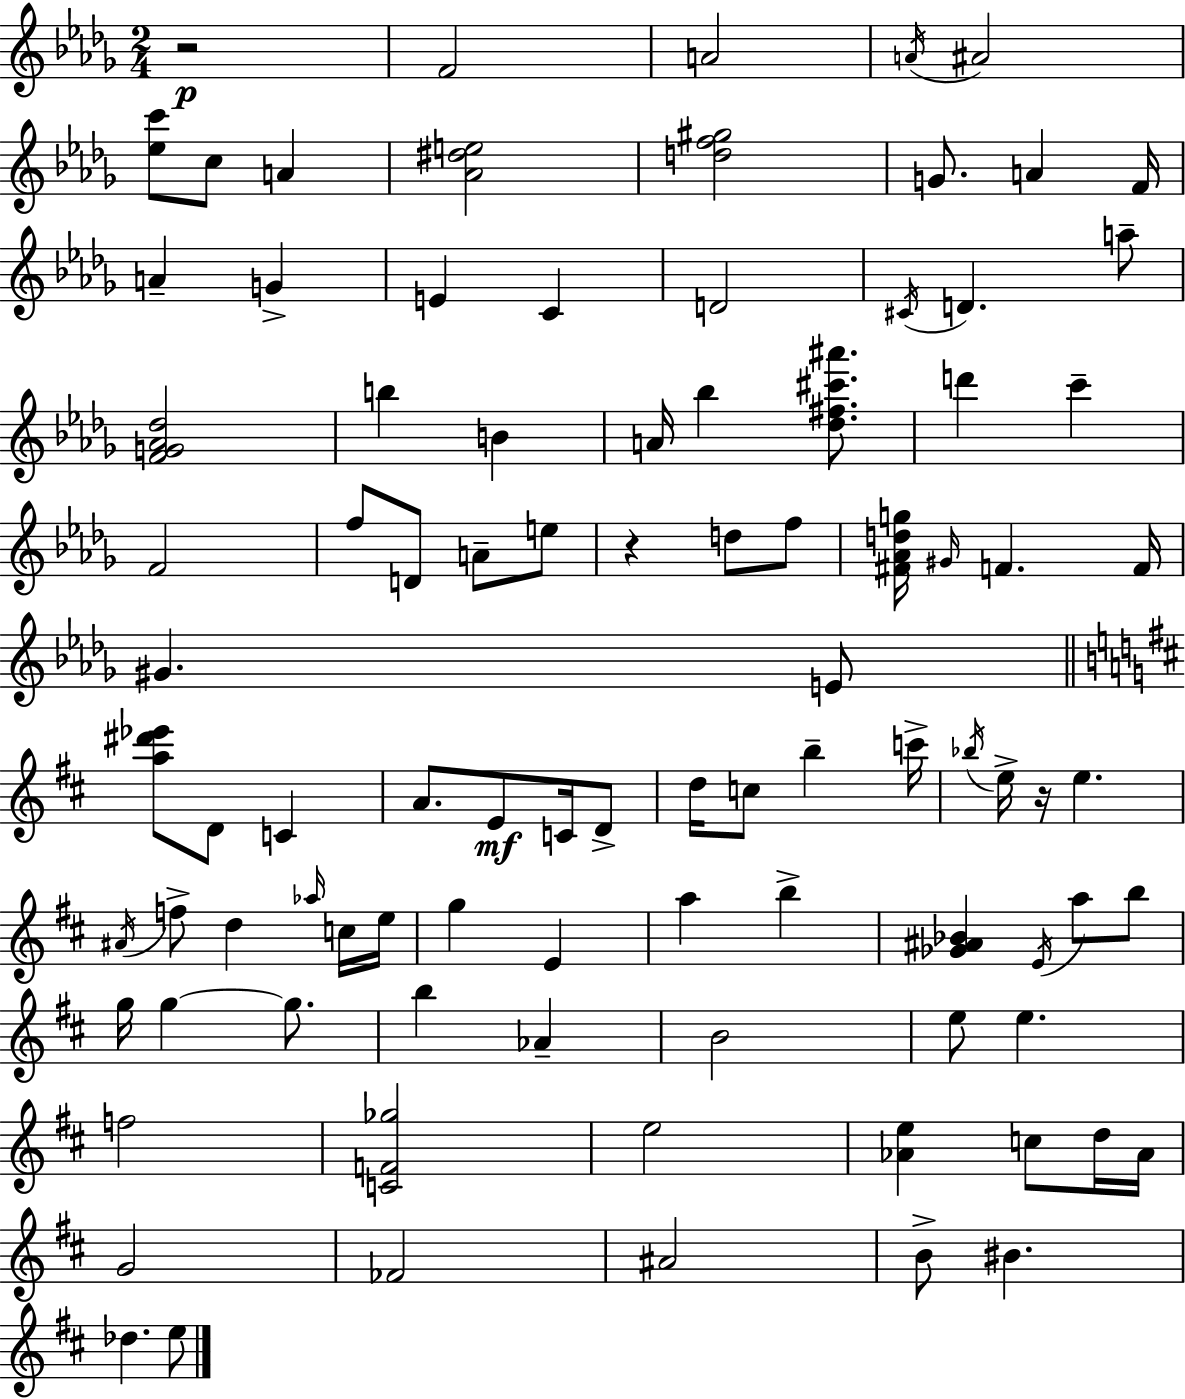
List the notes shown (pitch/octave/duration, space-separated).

R/h F4/h A4/h {A4/s} A#4/h [Eb5,C6]/e C5/e A4/q [Ab4,D#5,E5]/h [D5,F5,G#5]/h G4/e. A4/q F4/s A4/q G4/q E4/q C4/q D4/h {C#4/s} D4/q. A5/e [F4,G4,Ab4,Db5]/h B5/q B4/q A4/s Bb5/q [Db5,F#5,C#6,A#6]/e. D6/q C6/q F4/h F5/e D4/e A4/e E5/e R/q D5/e F5/e [F#4,Ab4,D5,G5]/s {G#4/s} F4/q. F4/s G#4/q. E4/e [A5,D#6,Eb6]/e D4/e C4/q A4/e. E4/e C4/s D4/e D5/s C5/e B5/q C6/s {Bb5/s} E5/s R/s E5/q. {A#4/s} F5/e D5/q {Ab5/s} C5/s E5/s G5/q E4/q A5/q B5/q [Gb4,A#4,Bb4]/q {E4/s} A5/e B5/e G5/s G5/q G5/e. B5/q Ab4/q B4/h E5/e E5/q. F5/h [C4,F4,Gb5]/h E5/h [Ab4,E5]/q C5/e D5/s Ab4/s G4/h Fb4/h A#4/h B4/e B#4/q. Db5/q. E5/e